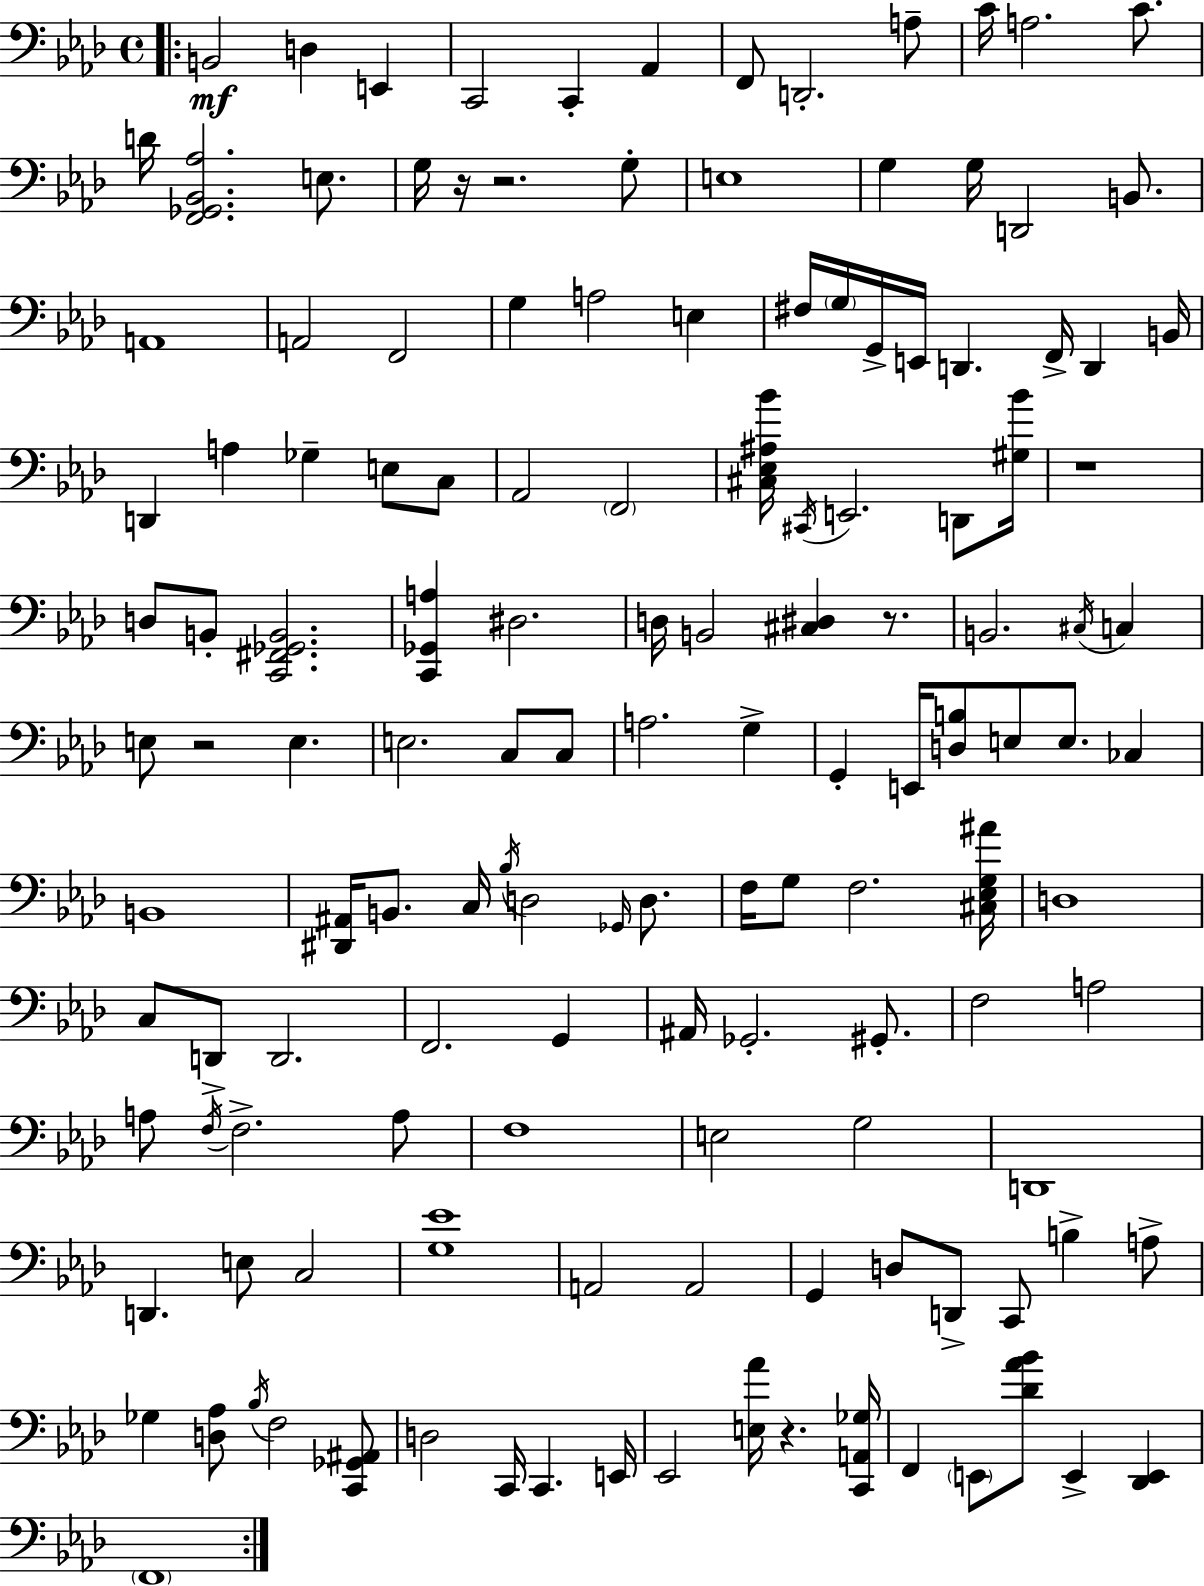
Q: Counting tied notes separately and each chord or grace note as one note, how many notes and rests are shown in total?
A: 139